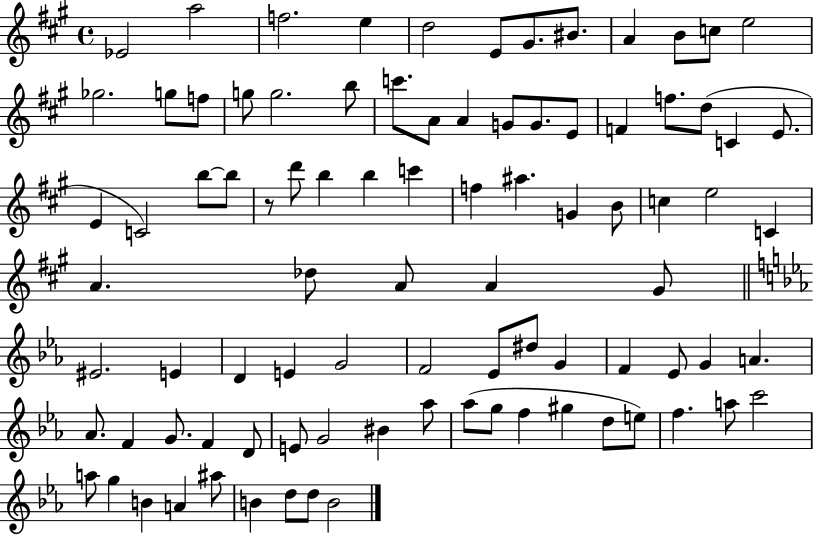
{
  \clef treble
  \time 4/4
  \defaultTimeSignature
  \key a \major
  ees'2 a''2 | f''2. e''4 | d''2 e'8 gis'8. bis'8. | a'4 b'8 c''8 e''2 | \break ges''2. g''8 f''8 | g''8 g''2. b''8 | c'''8. a'8 a'4 g'8 g'8. e'8 | f'4 f''8. d''8( c'4 e'8. | \break e'4 c'2) b''8~ b''8 | r8 d'''8 b''4 b''4 c'''4 | f''4 ais''4. g'4 b'8 | c''4 e''2 c'4 | \break a'4. des''8 a'8 a'4 gis'8 | \bar "||" \break \key ees \major eis'2. e'4 | d'4 e'4 g'2 | f'2 ees'8 dis''8 g'4 | f'4 ees'8 g'4 a'4. | \break aes'8. f'4 g'8. f'4 d'8 | e'8 g'2 bis'4 aes''8 | aes''8( g''8 f''4 gis''4 d''8 e''8) | f''4. a''8 c'''2 | \break a''8 g''4 b'4 a'4 ais''8 | b'4 d''8 d''8 b'2 | \bar "|."
}